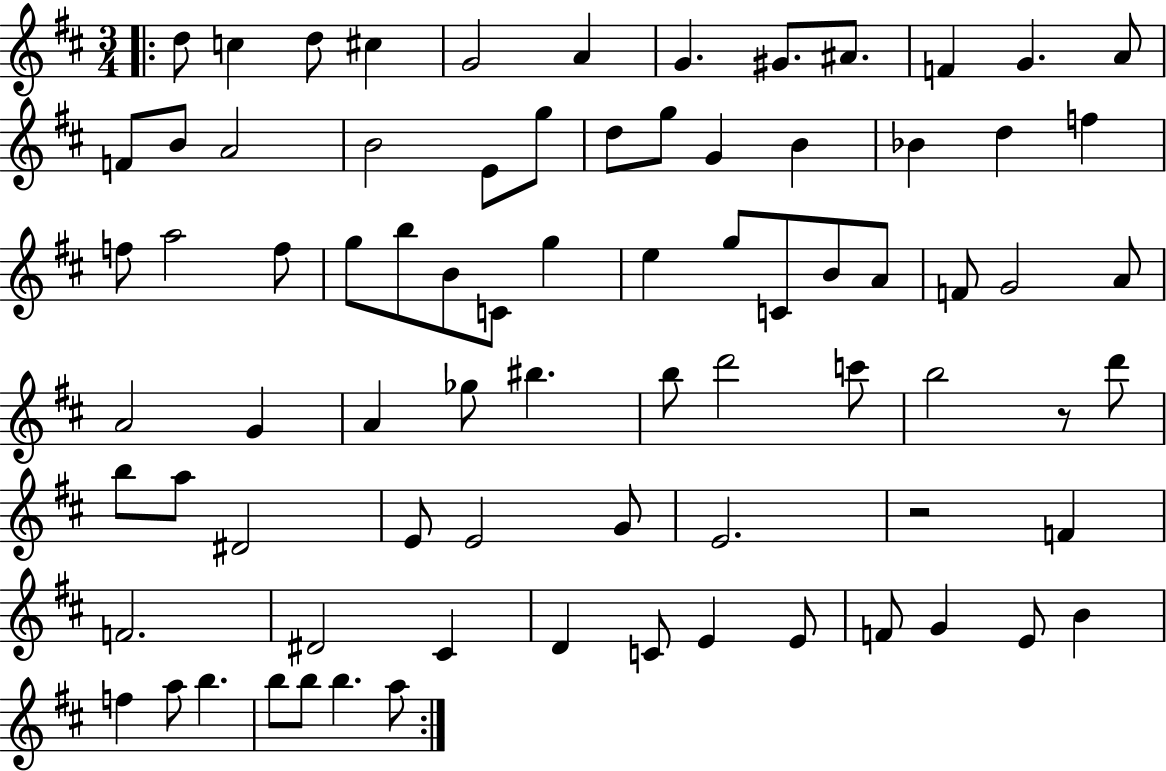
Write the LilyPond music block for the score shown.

{
  \clef treble
  \numericTimeSignature
  \time 3/4
  \key d \major
  \repeat volta 2 { \bar ".|:" d''8 c''4 d''8 cis''4 | g'2 a'4 | g'4. gis'8. ais'8. | f'4 g'4. a'8 | \break f'8 b'8 a'2 | b'2 e'8 g''8 | d''8 g''8 g'4 b'4 | bes'4 d''4 f''4 | \break f''8 a''2 f''8 | g''8 b''8 b'8 c'8 g''4 | e''4 g''8 c'8 b'8 a'8 | f'8 g'2 a'8 | \break a'2 g'4 | a'4 ges''8 bis''4. | b''8 d'''2 c'''8 | b''2 r8 d'''8 | \break b''8 a''8 dis'2 | e'8 e'2 g'8 | e'2. | r2 f'4 | \break f'2. | dis'2 cis'4 | d'4 c'8 e'4 e'8 | f'8 g'4 e'8 b'4 | \break f''4 a''8 b''4. | b''8 b''8 b''4. a''8 | }
}